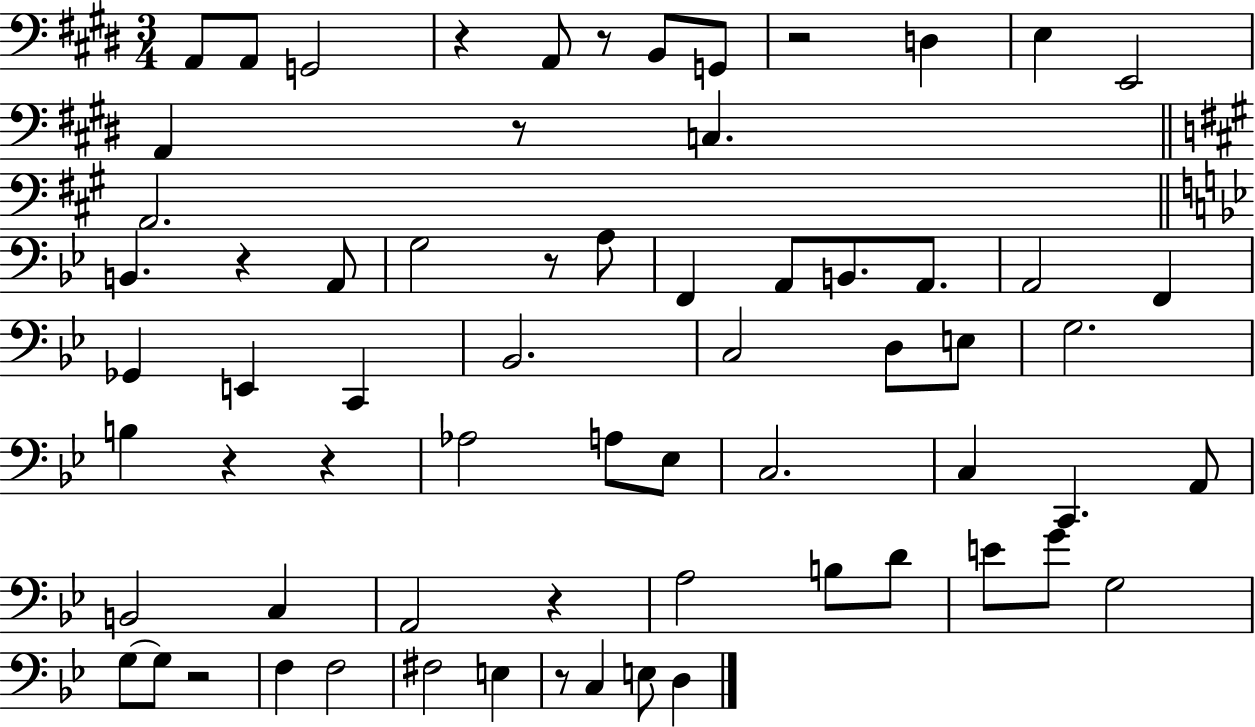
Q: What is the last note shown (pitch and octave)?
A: D3